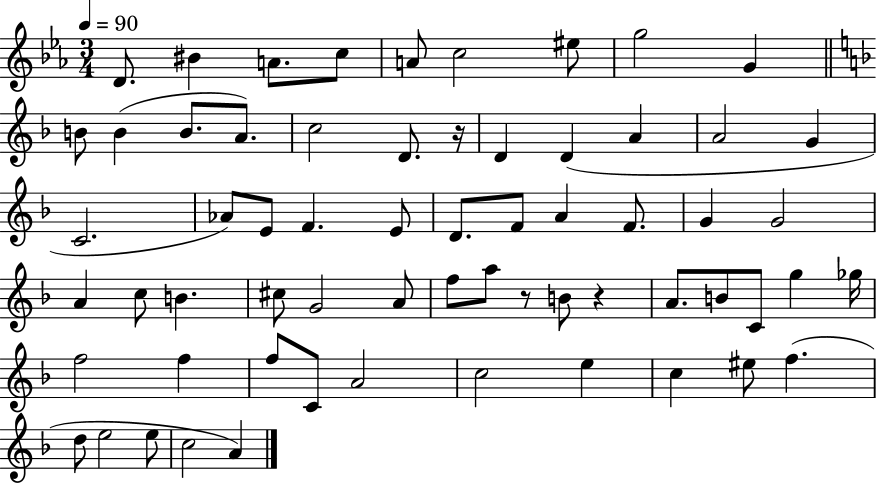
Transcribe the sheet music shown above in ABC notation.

X:1
T:
M:3/4
L:1/8
Q:1/4=90
K:Eb
D3/2 ^B2 =A3/2 c | =A c4 ^e | g4 G2 ||
K:F
=B (=B2 =B3/2 A3/2) | c4 D3/2 z/2 | D2 (D2 A2 | A4 G2 |
C6 | _A) E F3 E | D3/2 F A2 F3/2 | G2 G4 |
A2 c =B3 | ^c G4 A | f a z =B z2 | A3/2 =B C g2 _g/2 |
f4 f2 | f C A4 | c4 e2 | c2 ^e (f3 |
d e4 e | c4 A2) |]